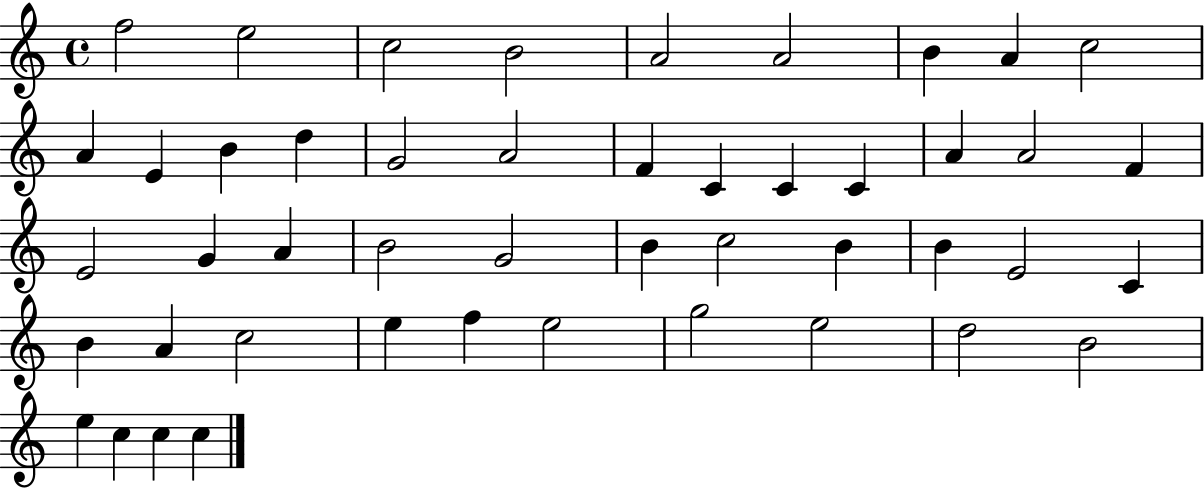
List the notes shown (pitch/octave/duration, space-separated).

F5/h E5/h C5/h B4/h A4/h A4/h B4/q A4/q C5/h A4/q E4/q B4/q D5/q G4/h A4/h F4/q C4/q C4/q C4/q A4/q A4/h F4/q E4/h G4/q A4/q B4/h G4/h B4/q C5/h B4/q B4/q E4/h C4/q B4/q A4/q C5/h E5/q F5/q E5/h G5/h E5/h D5/h B4/h E5/q C5/q C5/q C5/q